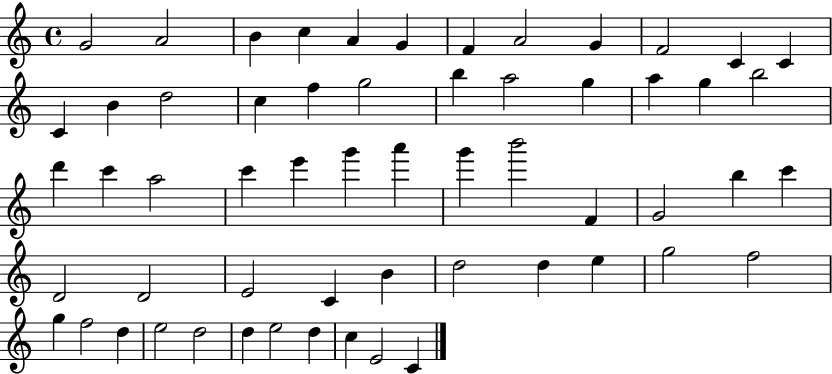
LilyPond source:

{
  \clef treble
  \time 4/4
  \defaultTimeSignature
  \key c \major
  g'2 a'2 | b'4 c''4 a'4 g'4 | f'4 a'2 g'4 | f'2 c'4 c'4 | \break c'4 b'4 d''2 | c''4 f''4 g''2 | b''4 a''2 g''4 | a''4 g''4 b''2 | \break d'''4 c'''4 a''2 | c'''4 e'''4 g'''4 a'''4 | g'''4 b'''2 f'4 | g'2 b''4 c'''4 | \break d'2 d'2 | e'2 c'4 b'4 | d''2 d''4 e''4 | g''2 f''2 | \break g''4 f''2 d''4 | e''2 d''2 | d''4 e''2 d''4 | c''4 e'2 c'4 | \break \bar "|."
}